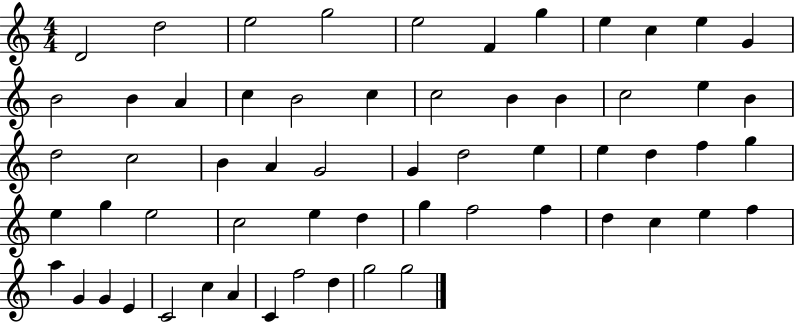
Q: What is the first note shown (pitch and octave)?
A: D4